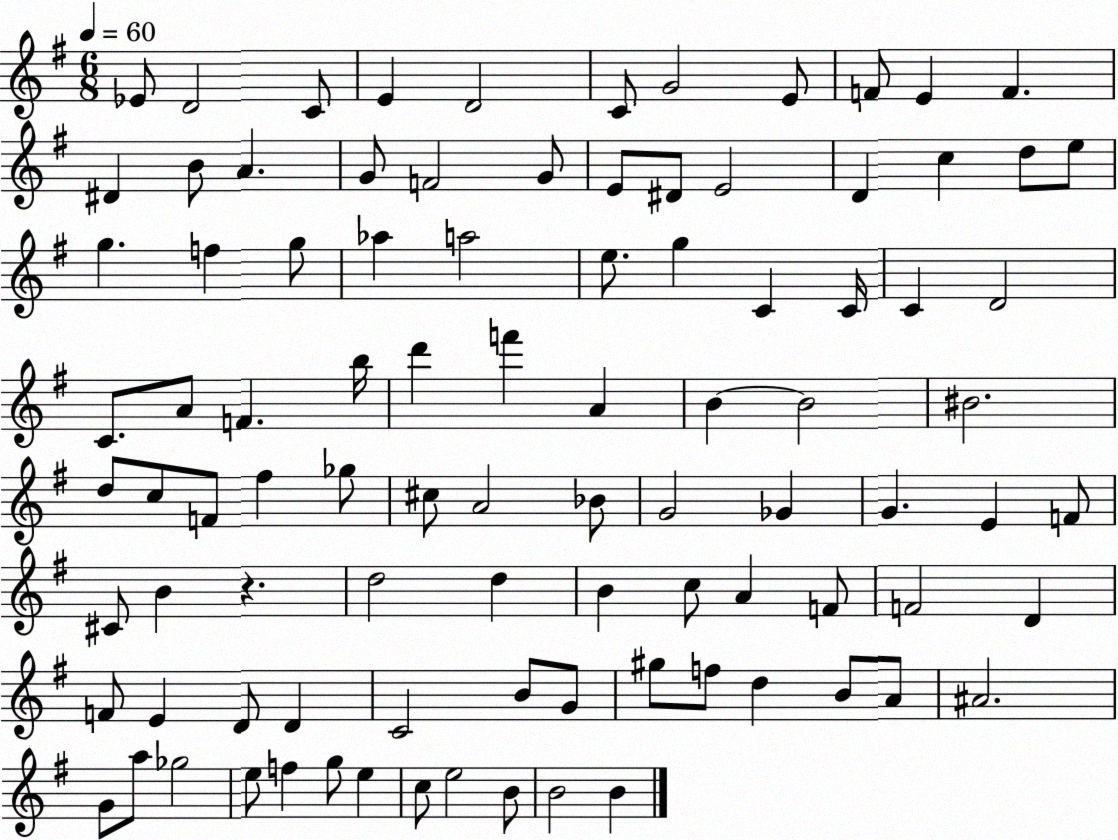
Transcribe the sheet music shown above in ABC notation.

X:1
T:
M:6/8
L:1/8
Q:1/4=60
K:G
_E D4 C | E2 D4 | C G4 E | =F E2 =F3 |
^D2 B A3 | G =F4 G | E ^D E4 | D2 c2 d e |
g3 =f2 g | _a2 =a4 | e3/2 g2 C2 C/2 | C2 D4 |
C3/2 A =F3 b/2 | d'2 =f'2 A2 | B2- B4 | ^B6 |
d c =F ^f2 _g | ^c A4 _B | G4 _G2 | G3 E2 =F |
^C B2 z3 | d4 d2 | B2 c A2 =F | =F4 D2 |
=F E2 D D2 | C4 B G | ^g =f d2 B A | ^A6 |
G a _g4 | e =f2 g e2 | c e4 B | B4 B2 |]